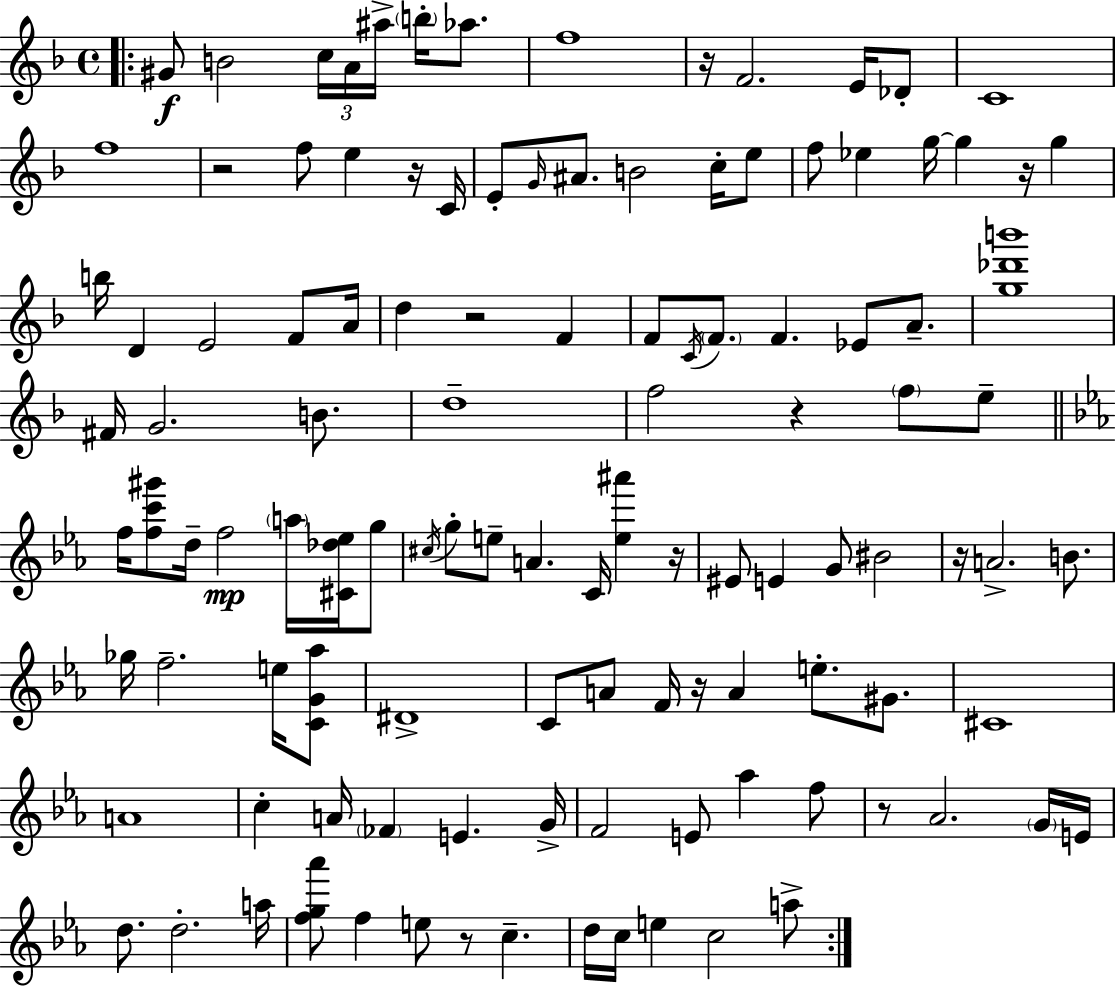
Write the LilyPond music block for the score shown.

{
  \clef treble
  \time 4/4
  \defaultTimeSignature
  \key d \minor
  \repeat volta 2 { \bar ".|:" gis'8\f b'2 \tuplet 3/2 { c''16 a'16 ais''16-> } \parenthesize b''16-. aes''8. | f''1 | r16 f'2. e'16 des'8-. | c'1 | \break f''1 | r2 f''8 e''4 r16 c'16 | e'8-. \grace { g'16 } ais'8. b'2 c''16-. e''8 | f''8 ees''4 g''16~ g''4 r16 g''4 | \break b''16 d'4 e'2 f'8 a'16 | d''4 r2 f'4 | f'8 \acciaccatura { c'16 } \parenthesize f'8. f'4. ees'8 a'8.-- | <g'' des''' b'''>1 | \break fis'16 g'2. b'8. | d''1-- | f''2 r4 \parenthesize f''8 e''8-- | \bar "||" \break \key ees \major f''16 <f'' c''' gis'''>8 d''16-- f''2\mp \parenthesize a''16 <cis' des'' ees''>16 g''8 | \acciaccatura { cis''16 } g''8-. e''8-- a'4. c'16 <e'' ais'''>4 r16 | eis'8 e'4 g'8 bis'2 | r16 a'2.-> b'8. | \break ges''16 f''2.-- e''16 <c' g' aes''>8 | dis'1-> | c'8 a'8 f'16 r16 a'4 e''8.-. gis'8. | cis'1 | \break a'1 | c''4-. a'16 \parenthesize fes'4 e'4. g'16-> | f'2 e'8 aes''4 f''8 | r8 aes'2. \parenthesize g'16 e'16 | \break d''8. d''2.-. a''16 | <f'' g'' aes'''>8 f''4 e''8 r8 c''4.-- | d''16 c''16 e''4 c''2 a''8-> | }
}